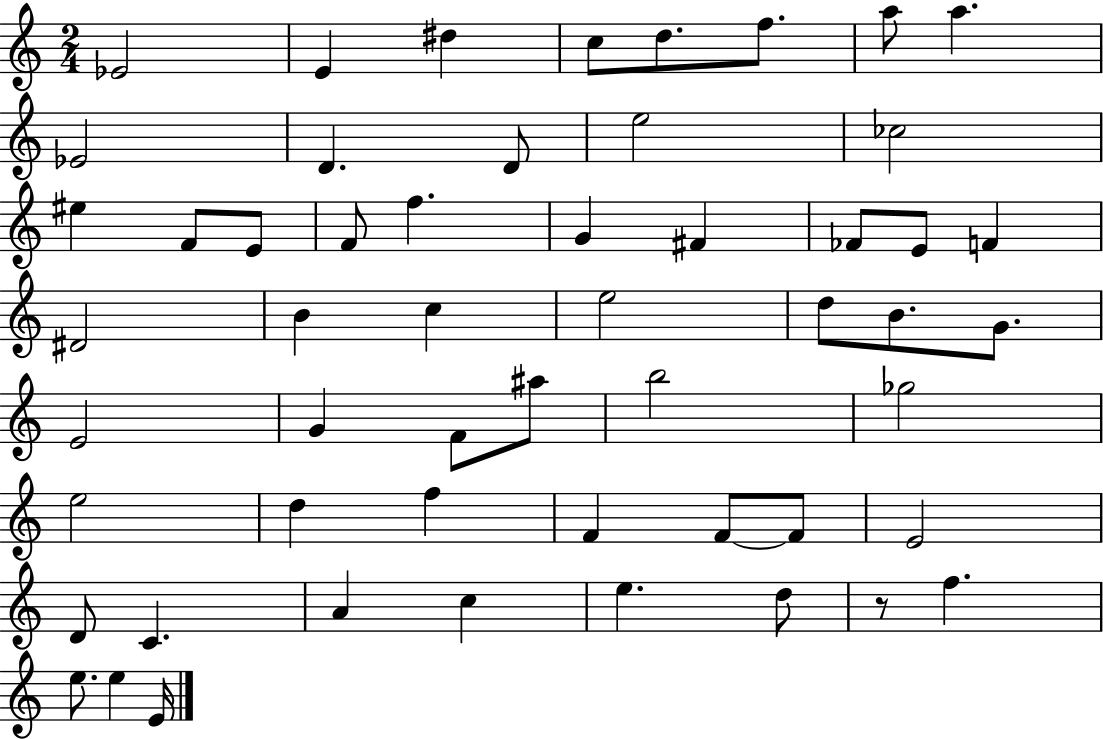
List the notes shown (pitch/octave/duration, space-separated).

Eb4/h E4/q D#5/q C5/e D5/e. F5/e. A5/e A5/q. Eb4/h D4/q. D4/e E5/h Cb5/h E#5/q F4/e E4/e F4/e F5/q. G4/q F#4/q Fb4/e E4/e F4/q D#4/h B4/q C5/q E5/h D5/e B4/e. G4/e. E4/h G4/q F4/e A#5/e B5/h Gb5/h E5/h D5/q F5/q F4/q F4/e F4/e E4/h D4/e C4/q. A4/q C5/q E5/q. D5/e R/e F5/q. E5/e. E5/q E4/s